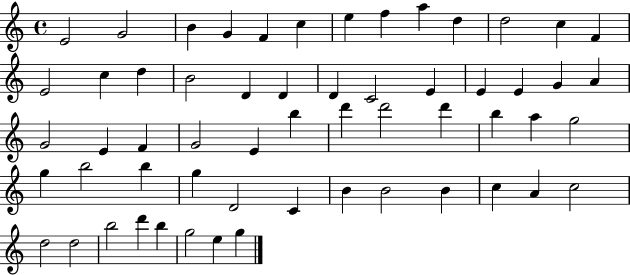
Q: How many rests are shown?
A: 0